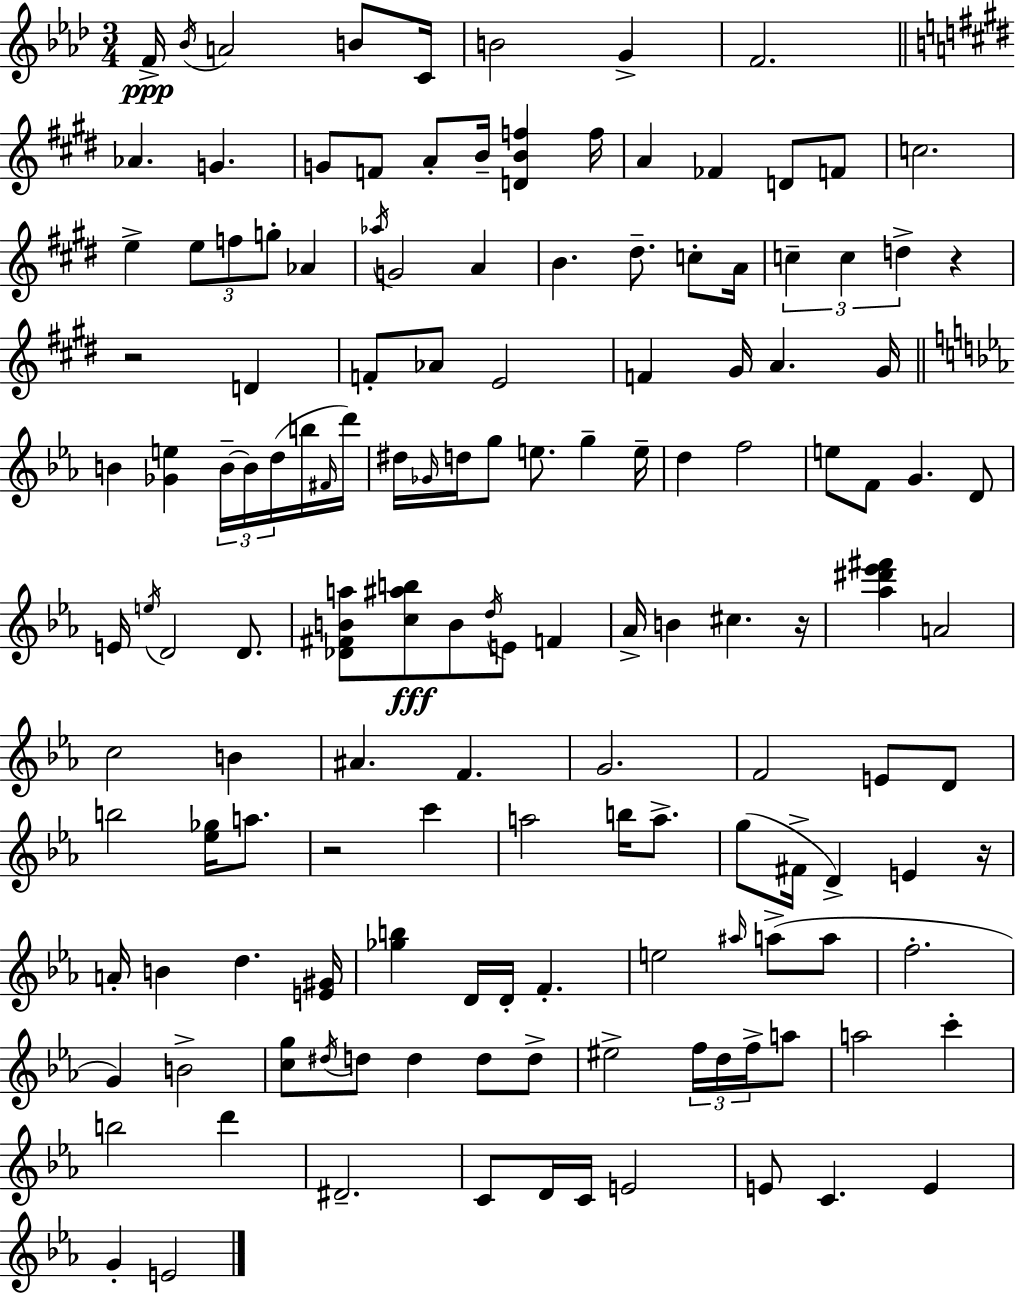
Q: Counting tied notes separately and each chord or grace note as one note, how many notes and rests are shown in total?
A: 144